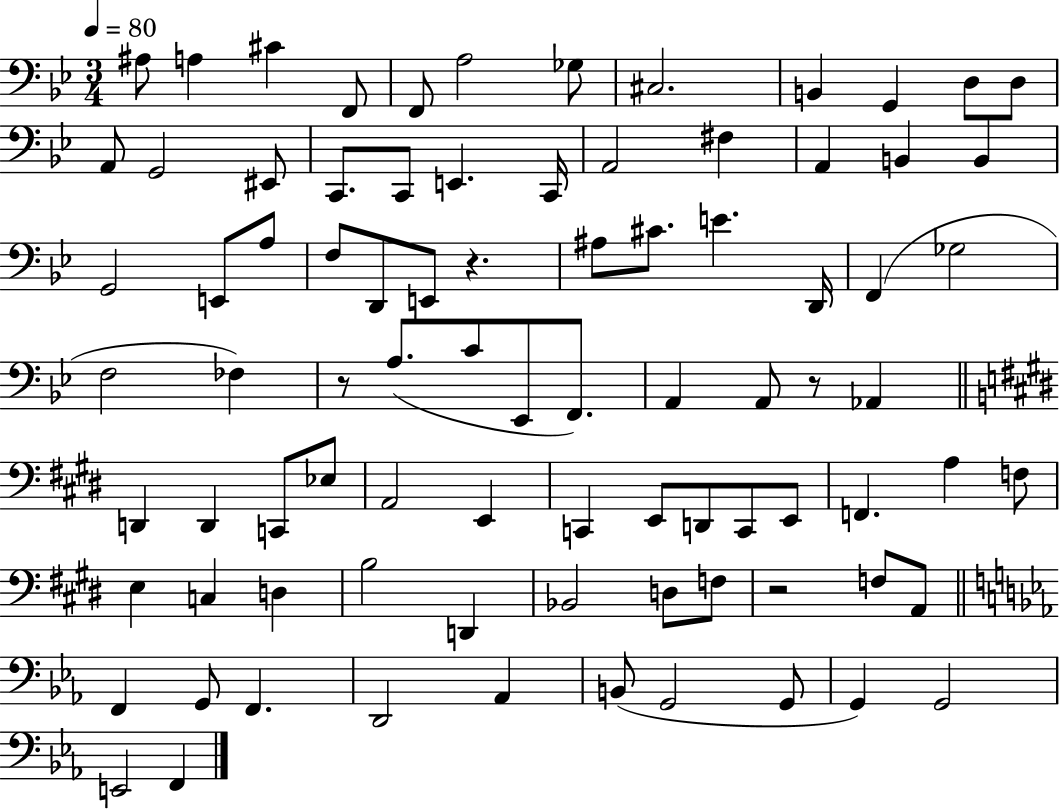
X:1
T:
M:3/4
L:1/8
Q:1/4=80
K:Bb clef=bass
^A, =A,2 ^C2 F,, | F,, A,4 _G, | ^C,6 | =B,,2 G,,2 D, D, |
A,, G,,4 ^E,, | C,,3/2 C,, =E,,3 C,,/2 | A,,4 ^F,2 | A,,2 =B,,2 =B,,2 |
G,,4 =E,, A, | F, D,, =E,, z3 | ^A, ^C3/2 =E3 D,,/2 | (F,,2 _G,4 |
F,4 _F,2) | z (A,3/2 C E,, F,,3/2) | A,,2 A,, z _A,,2 ||
K:E clef=bass
=D,,2 =D,,2 =C,, _E, | A,,4 E,,2 | =C,,2 E,, =D,, =C,, E,, | =F,,3 A,2 =F, |
E,2 =C,2 =D,2 | B,4 =D,,2 | _B,,4 =D, =F, | z4 =F, A,, ||
K:Eb clef=bass
F,,2 G,, F,,3 | D,,4 A,,2 | (=B,, G,,4 G,, | G,,2) G,,4 |
=E,,4 F,,2 |]